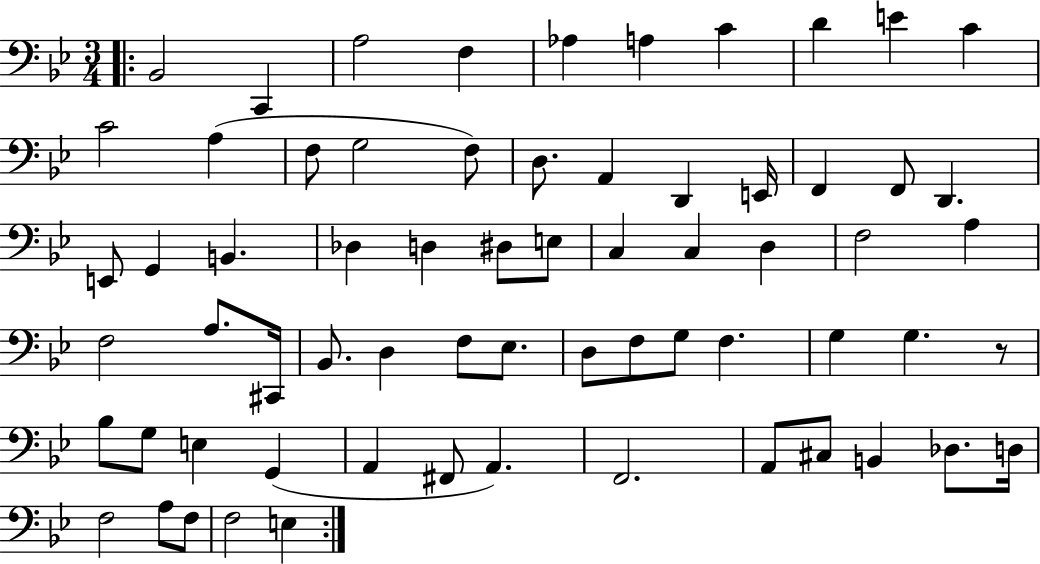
{
  \clef bass
  \numericTimeSignature
  \time 3/4
  \key bes \major
  \repeat volta 2 { \bar ".|:" bes,2 c,4 | a2 f4 | aes4 a4 c'4 | d'4 e'4 c'4 | \break c'2 a4( | f8 g2 f8) | d8. a,4 d,4 e,16 | f,4 f,8 d,4. | \break e,8 g,4 b,4. | des4 d4 dis8 e8 | c4 c4 d4 | f2 a4 | \break f2 a8. cis,16 | bes,8. d4 f8 ees8. | d8 f8 g8 f4. | g4 g4. r8 | \break bes8 g8 e4 g,4( | a,4 fis,8 a,4.) | f,2. | a,8 cis8 b,4 des8. d16 | \break f2 a8 f8 | f2 e4 | }
}